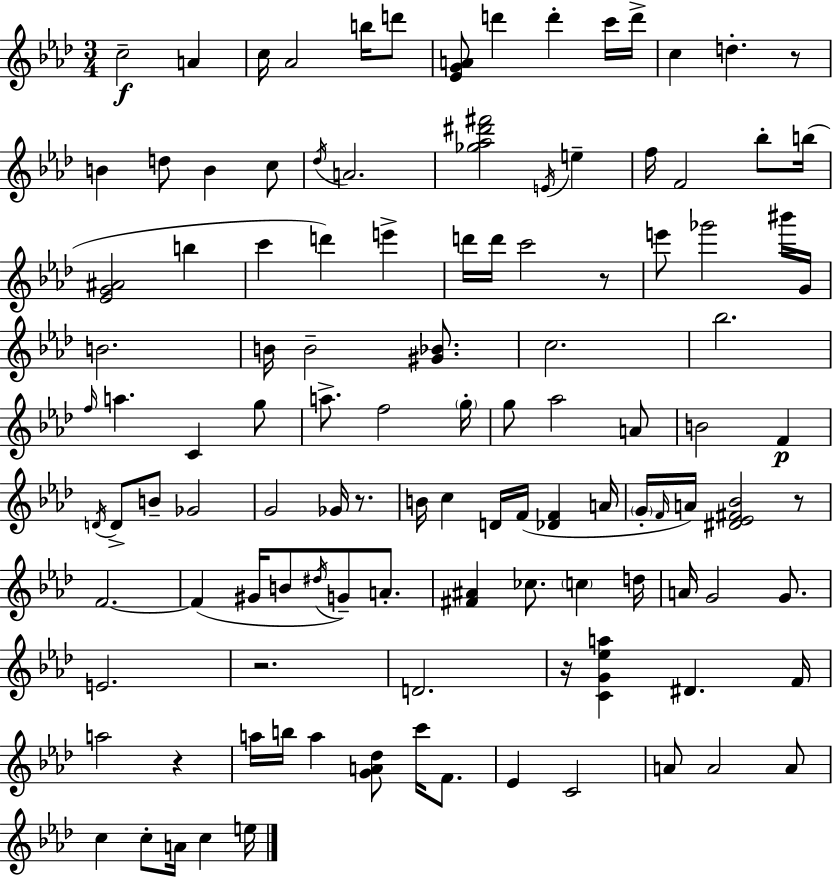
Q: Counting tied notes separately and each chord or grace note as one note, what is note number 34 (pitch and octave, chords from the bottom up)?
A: C6